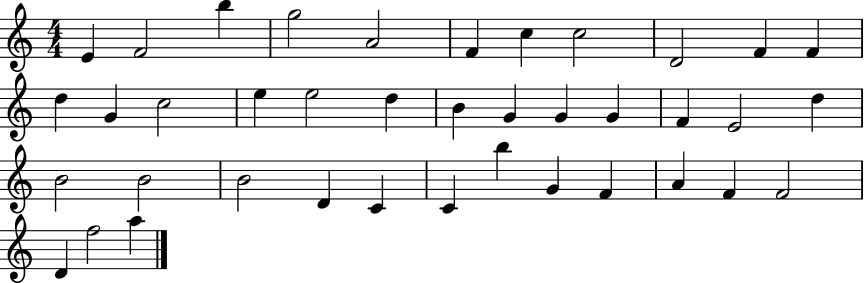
E4/q F4/h B5/q G5/h A4/h F4/q C5/q C5/h D4/h F4/q F4/q D5/q G4/q C5/h E5/q E5/h D5/q B4/q G4/q G4/q G4/q F4/q E4/h D5/q B4/h B4/h B4/h D4/q C4/q C4/q B5/q G4/q F4/q A4/q F4/q F4/h D4/q F5/h A5/q